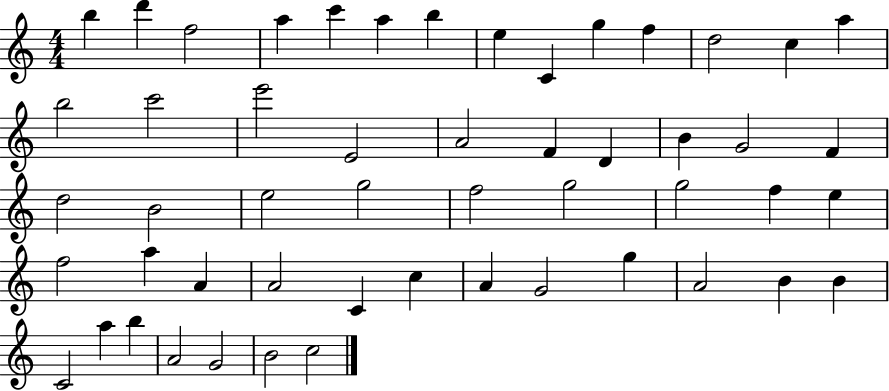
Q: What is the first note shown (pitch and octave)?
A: B5